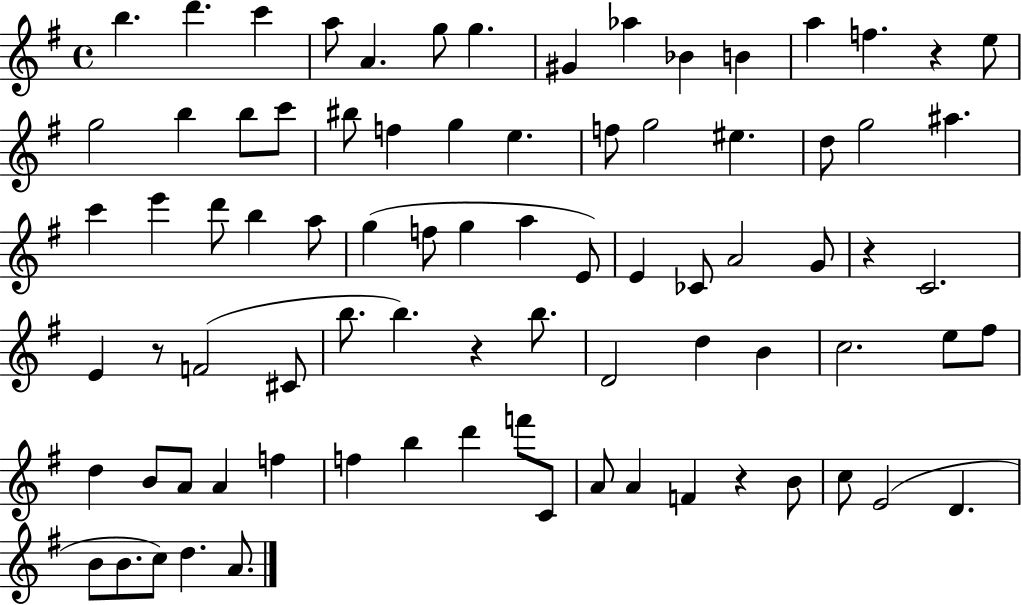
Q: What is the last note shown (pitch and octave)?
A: A4